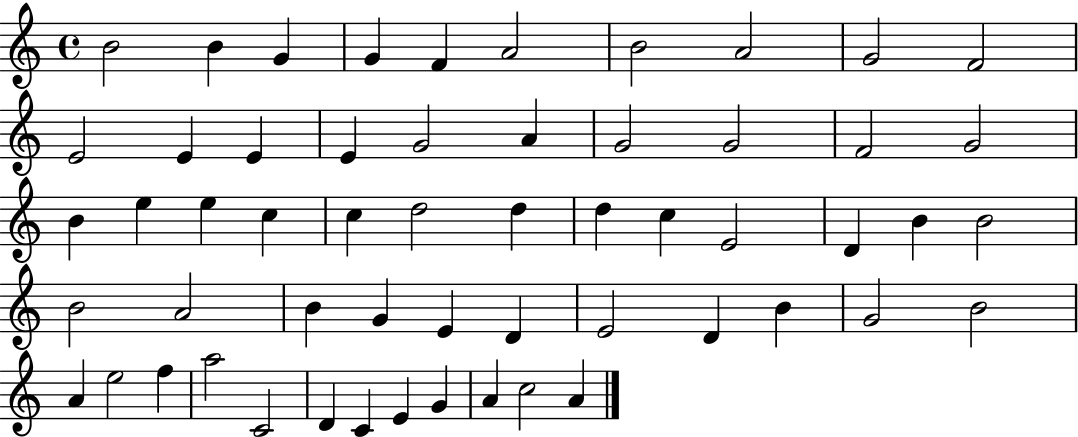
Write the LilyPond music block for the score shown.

{
  \clef treble
  \time 4/4
  \defaultTimeSignature
  \key c \major
  b'2 b'4 g'4 | g'4 f'4 a'2 | b'2 a'2 | g'2 f'2 | \break e'2 e'4 e'4 | e'4 g'2 a'4 | g'2 g'2 | f'2 g'2 | \break b'4 e''4 e''4 c''4 | c''4 d''2 d''4 | d''4 c''4 e'2 | d'4 b'4 b'2 | \break b'2 a'2 | b'4 g'4 e'4 d'4 | e'2 d'4 b'4 | g'2 b'2 | \break a'4 e''2 f''4 | a''2 c'2 | d'4 c'4 e'4 g'4 | a'4 c''2 a'4 | \break \bar "|."
}